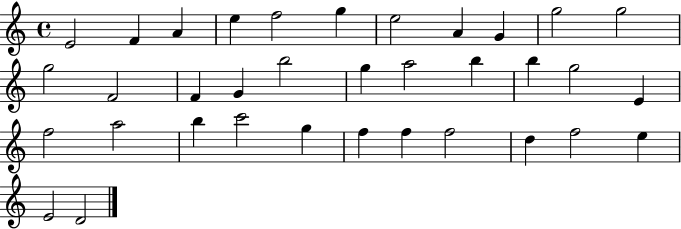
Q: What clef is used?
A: treble